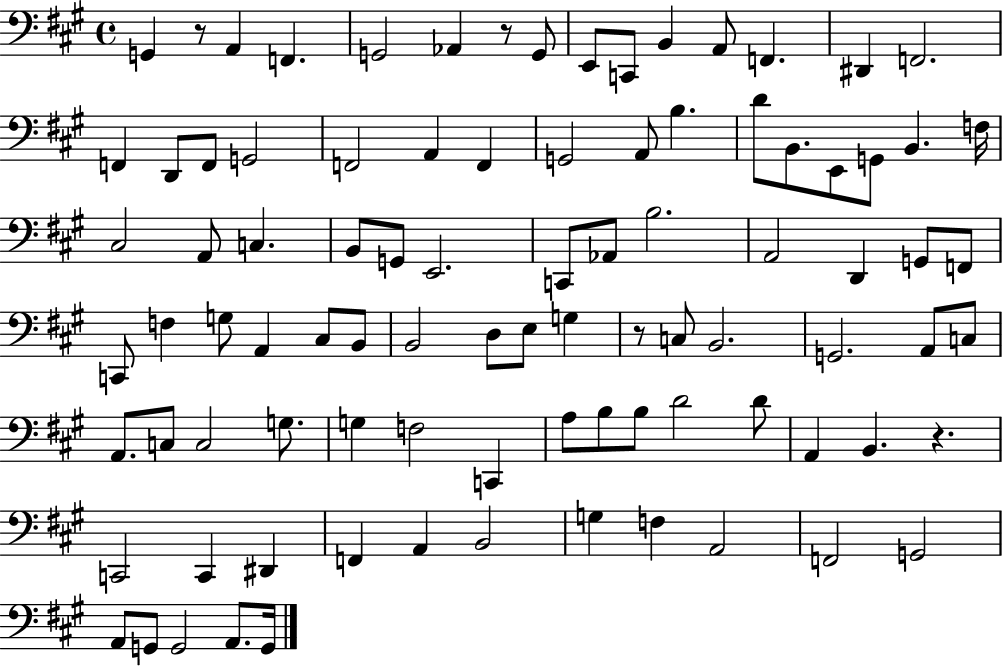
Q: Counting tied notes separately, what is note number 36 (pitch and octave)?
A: C2